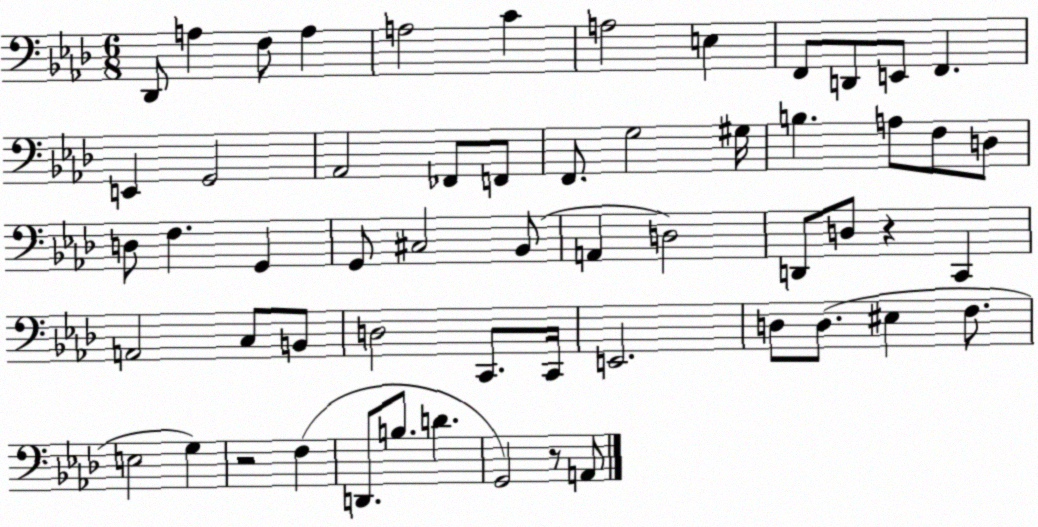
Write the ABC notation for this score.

X:1
T:
M:6/8
L:1/8
K:Ab clef=bass
D,, =A,2 F, =A,2 | =A,4 C2 | =A,4 =E,2 | F,, =D,, =E,, F,,3 |
=E,,2 G,,4 | A,,4 _F,, =F,, | F,,3/2 G,4 ^G,/2 | =B,3 =A, F, =D, |
=D, F,3 G,,2 | G,, ^C,4 (B,, | =A,,2 =D,4) | =D,, =D, z2 C,,2 |
=A,,4 C, =B,, | =D,4 C,,3/2 C,,/2 | =E,,6 | =D, (=D,3/2 ^E,2 F,3/2 |
=E,4 G,2) | z4 (F,2 | =D,,3/2 =B,3/2 =D3 | G,,4) z =A,, |]